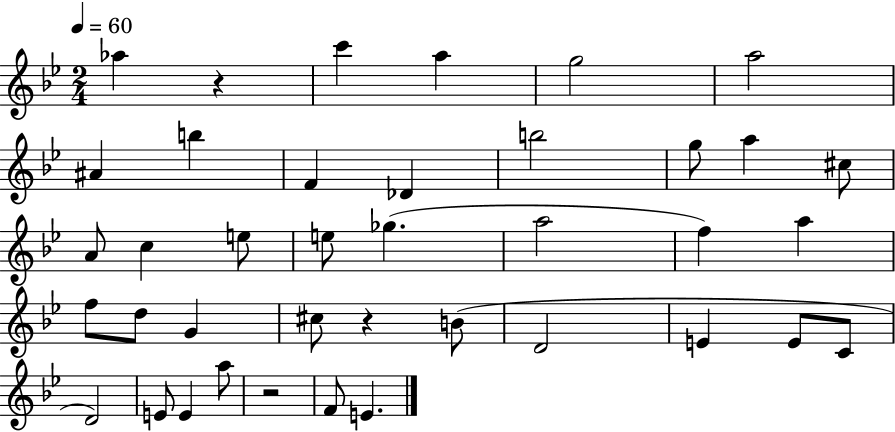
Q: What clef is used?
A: treble